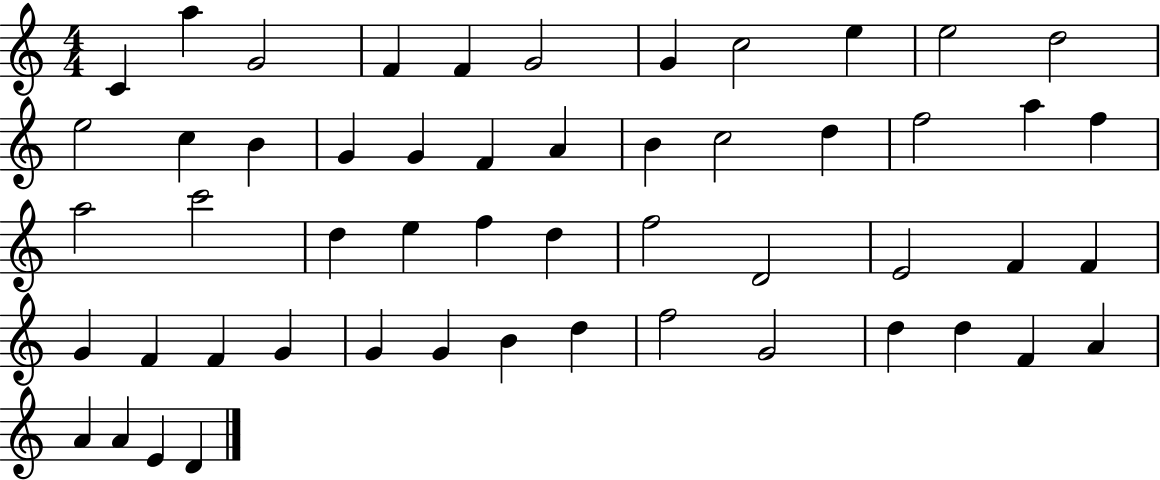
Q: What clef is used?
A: treble